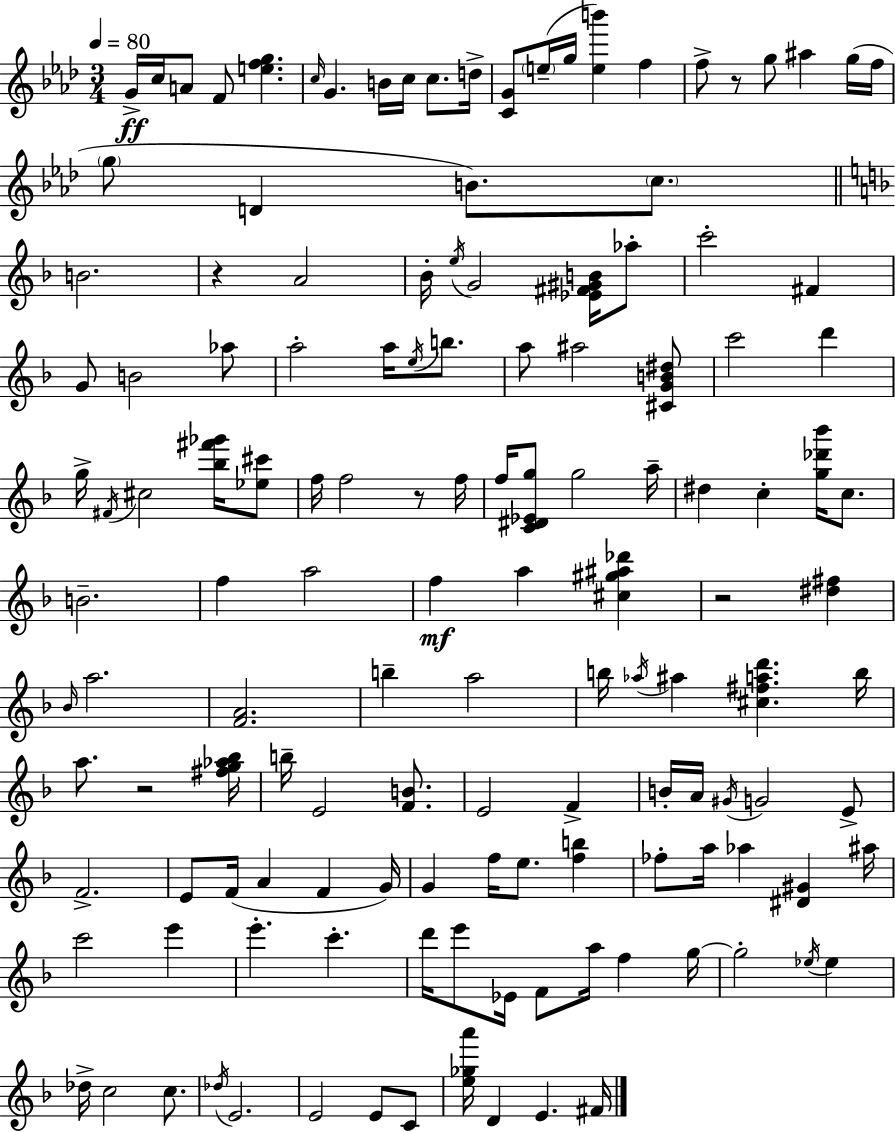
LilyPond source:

{
  \clef treble
  \numericTimeSignature
  \time 3/4
  \key f \minor
  \tempo 4 = 80
  g'16->\ff c''16 a'8 f'8 <e'' f'' g''>4. | \grace { c''16 } g'4. b'16 c''16 c''8. d''16-> | <c' g'>8 \parenthesize e''16--( g''16 <e'' b'''>4) f''4 | f''8-> r8 g''8 ais''4 g''16( f''16 | \break \parenthesize g''8 d'4 b'8.) \parenthesize c''8. | \bar "||" \break \key f \major b'2. | r4 a'2 | bes'16-. \acciaccatura { e''16 } g'2 <ees' fis' gis' b'>16 aes''8-. | c'''2-. fis'4 | \break g'8 b'2 aes''8 | a''2-. a''16 \acciaccatura { e''16 } b''8. | a''8 ais''2 <cis' g' b' dis''>8 | c'''2 d'''4 | \break g''16-> \acciaccatura { fis'16 } cis''2 <bes'' fis''' ges'''>16 <ees'' cis'''>8 | f''16 f''2 r8 f''16 | f''16 <c' dis' ees' g''>8 g''2 a''16-- | dis''4 c''4-. <g'' des''' bes'''>16 c''8. | \break b'2.-- | f''4 a''2 | f''4\mf a''4 <cis'' gis'' ais'' des'''>4 | r2 <dis'' fis''>4 | \break \grace { bes'16 } a''2. | <f' a'>2. | b''4-- a''2 | b''16 \acciaccatura { aes''16 } ais''4 <cis'' fis'' a'' d'''>4. b''16 | \break a''8. r2 <fis'' g'' aes'' bes''>16 | b''16-- e'2 <f' b'>8. | e'2 f'4-> | b'16-. a'16 \acciaccatura { gis'16 } g'2 e'8-> | \break f'2.-> | e'8 f'16( a'4 f'4 g'16) | g'4 f''16 e''8. <f'' b''>4 | fes''8-. a''16 aes''4 <dis' gis'>4 ais''16 | \break c'''2 e'''4 | e'''4.-. c'''4.-. | d'''16 e'''8 ees'16 f'8 a''16 f''4 g''16~ | g''2-. \acciaccatura { ees''16 } ees''4 | \break des''16-> c''2 c''8. | \acciaccatura { des''16 } e'2. | e'2 e'8 c'8 | <e'' ges'' a'''>16 d'4 e'4. fis'16 | \break \bar "|."
}